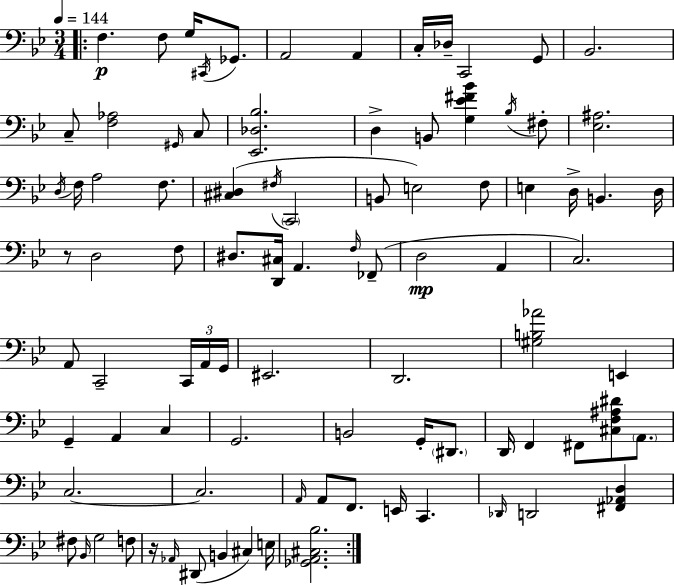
X:1
T:
M:3/4
L:1/8
Q:1/4=144
K:Gm clef=bass
|: !p!F,3 F, G,/2 {/^C,,/2} _G,,3/2 | A,,4 A,,2 | .C,/2 !tenuto!_D,/2 C,,4 G,, | B,,6 |
!tenuto!C, [F,_A,]4 {^G,,/2} C, | [E,,_D,B,]6 | !accent!D,2 =B,, [G,E^F_B]2 {/_B,/2} .^F, | [E,^A,]6 |
{/D,/2} F,/2 A,4 F,3/2 | ([^C,^D,]2 {/^F,/2} =C,,4 | =B,, =E,4) F, | =E,2 !accent!D,/2 =B,,3 D,/2 |
z D,4 F, | ^D,3/2 [=D,,^C,]/2 A,,3 {F,/2} (!tenuto!_F,, | !mp!D,4 A,,2 | C,6) |
A,, !tenuto!C,,4 (3C,,/2 A,,/2 G,,/2 | ^E,,6 | D,,6 | [^G,=B,_A]4 =E,,2 |
!tenuto!G,,2 A,,2 C,2 | G,,6 | =B,,4 .G,,/2 ^D,,3/2 | D,,/2 F,,2 ^F,, [^C,=F,^A,^D] =A,,3/2 |
C,6- | C,6 | {A,,/2} A,, F,,3/2 =E,,/2 C,,3 | {_D,,/2} =D,,4 [^F,,_A,,=D,]2 |
^F, {B,,/2} G,4 =F, | z/2 {_A,,/2} (^D,, =B,,2 ^C,2) =E,/2 | [_G,,A,,^C,B,]6 :|